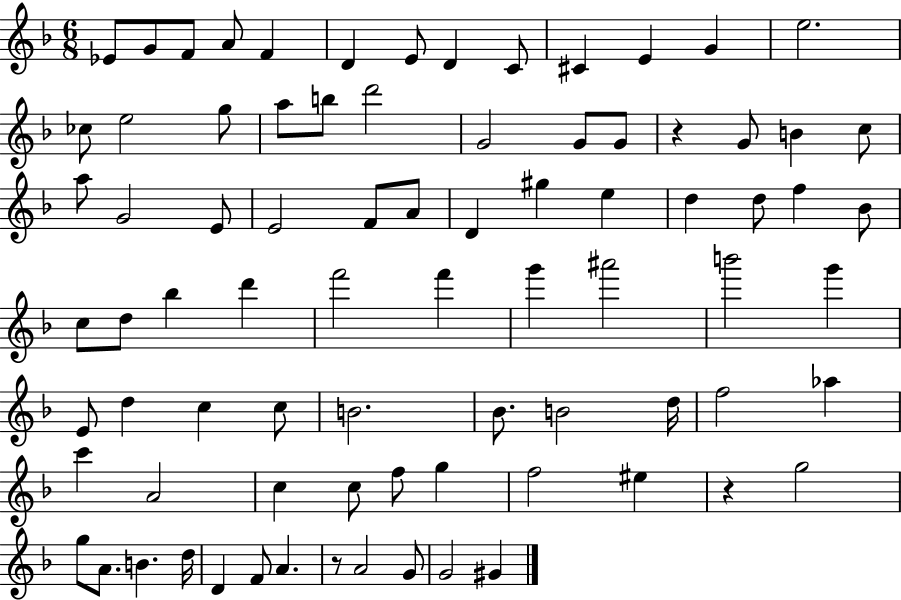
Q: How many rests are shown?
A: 3